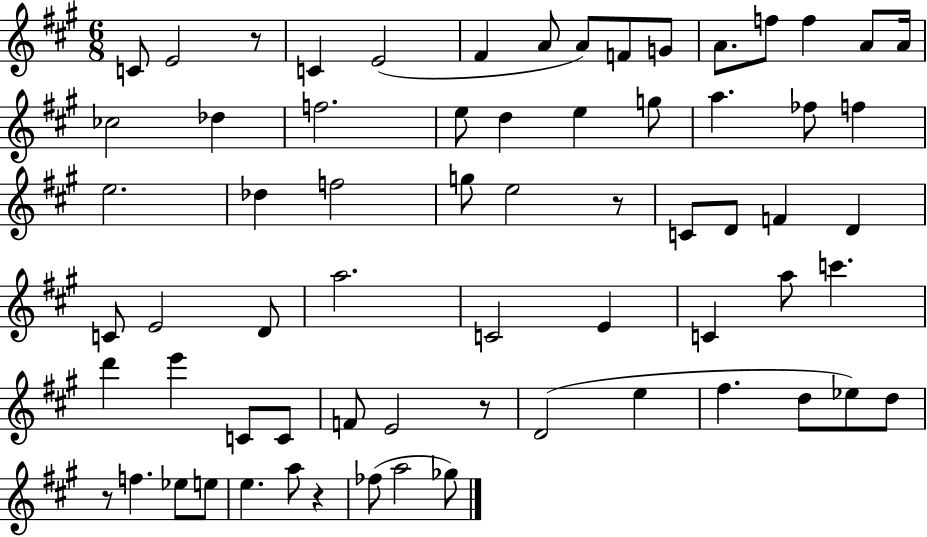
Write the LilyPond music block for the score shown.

{
  \clef treble
  \numericTimeSignature
  \time 6/8
  \key a \major
  c'8 e'2 r8 | c'4 e'2( | fis'4 a'8 a'8) f'8 g'8 | a'8. f''8 f''4 a'8 a'16 | \break ces''2 des''4 | f''2. | e''8 d''4 e''4 g''8 | a''4. fes''8 f''4 | \break e''2. | des''4 f''2 | g''8 e''2 r8 | c'8 d'8 f'4 d'4 | \break c'8 e'2 d'8 | a''2. | c'2 e'4 | c'4 a''8 c'''4. | \break d'''4 e'''4 c'8 c'8 | f'8 e'2 r8 | d'2( e''4 | fis''4. d''8 ees''8) d''8 | \break r8 f''4. ees''8 e''8 | e''4. a''8 r4 | fes''8( a''2 ges''8) | \bar "|."
}